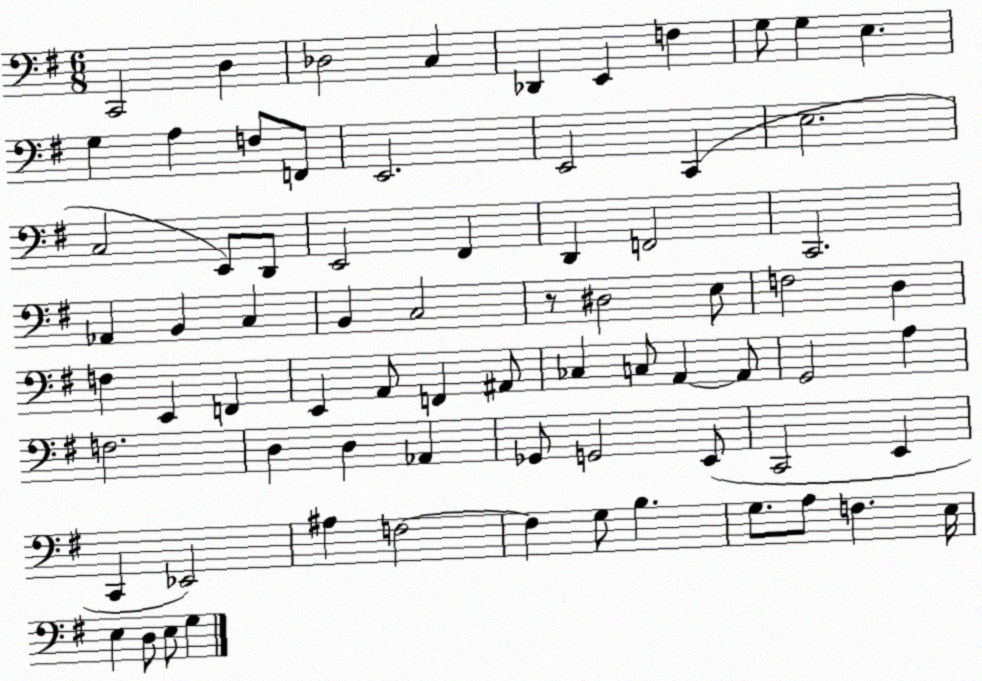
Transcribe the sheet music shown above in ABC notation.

X:1
T:
M:6/8
L:1/8
K:G clef=bass
C,,4 D,2 | _D,4 C,2 | _D,,2 E,,2 =F,2 | G, G,2 E,3 |
G,2 A,2 =F, =F,, | E,,6 | E,,4 (C,,2 | E,6 |
C,4 E,,) D,, | E,,4 F,,2 | D,,2 =F,,4 | C,,6 |
_A,,2 B,,2 C,2 | B,,2 C,4 | z ^D,4 E, | =F,4 D,2 |
=F,2 E,,2 =F,,2 | E,,2 A,, =F,,2 ^A,, | _C,2 =C, A,,2- A,, | G,,4 A,2 |
=F,6 | D,2 D,2 _A,,2 | _G,, =G,,4 (E,, | C,,4 E,,2 |
C,,2 _E,,4) | ^A,2 =F,4- | =F,2 G, B,3 | G,3/2 A, =F,3 E,/2 |
E,2 D, E, G,2 |]